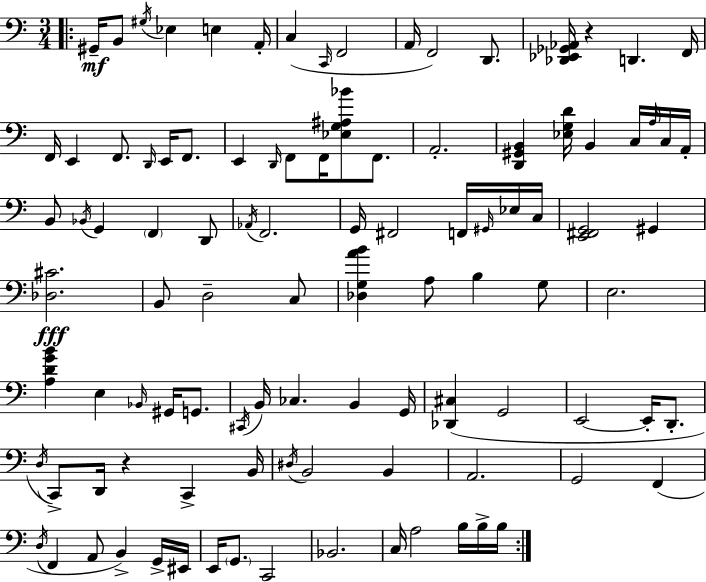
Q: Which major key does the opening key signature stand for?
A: C major